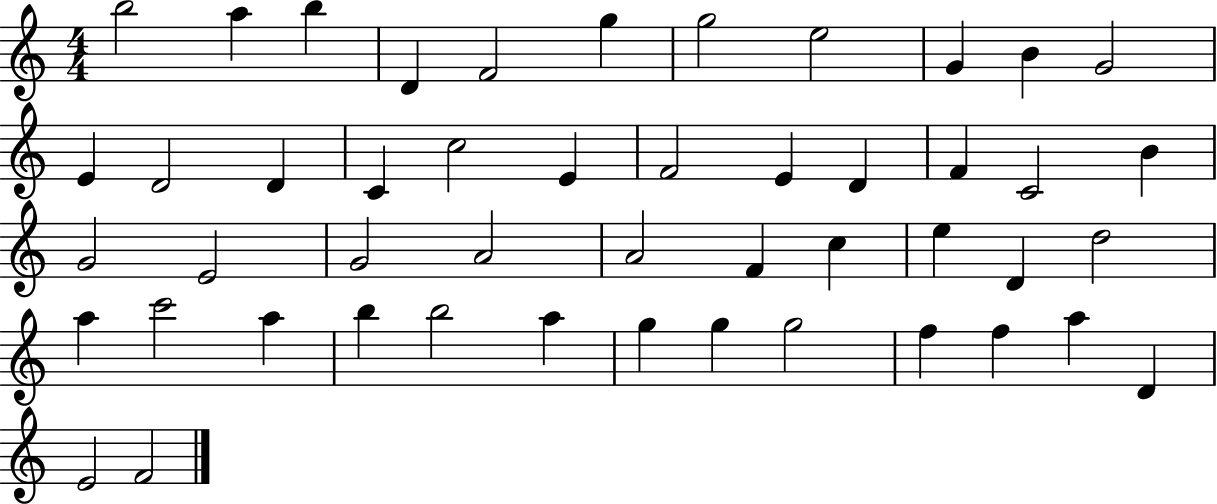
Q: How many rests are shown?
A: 0